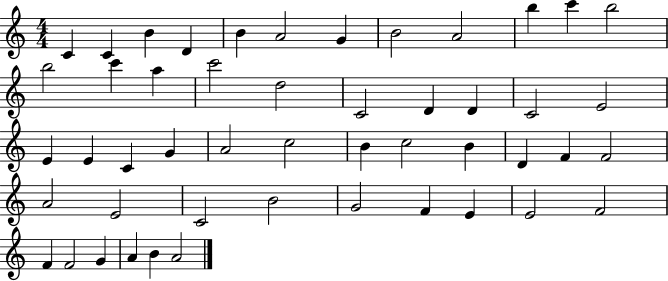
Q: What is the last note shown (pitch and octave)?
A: A4